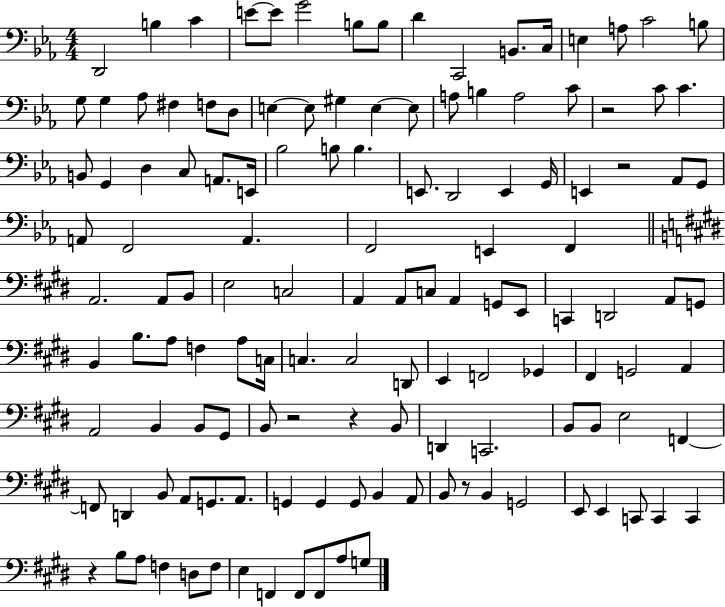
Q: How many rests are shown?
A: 6